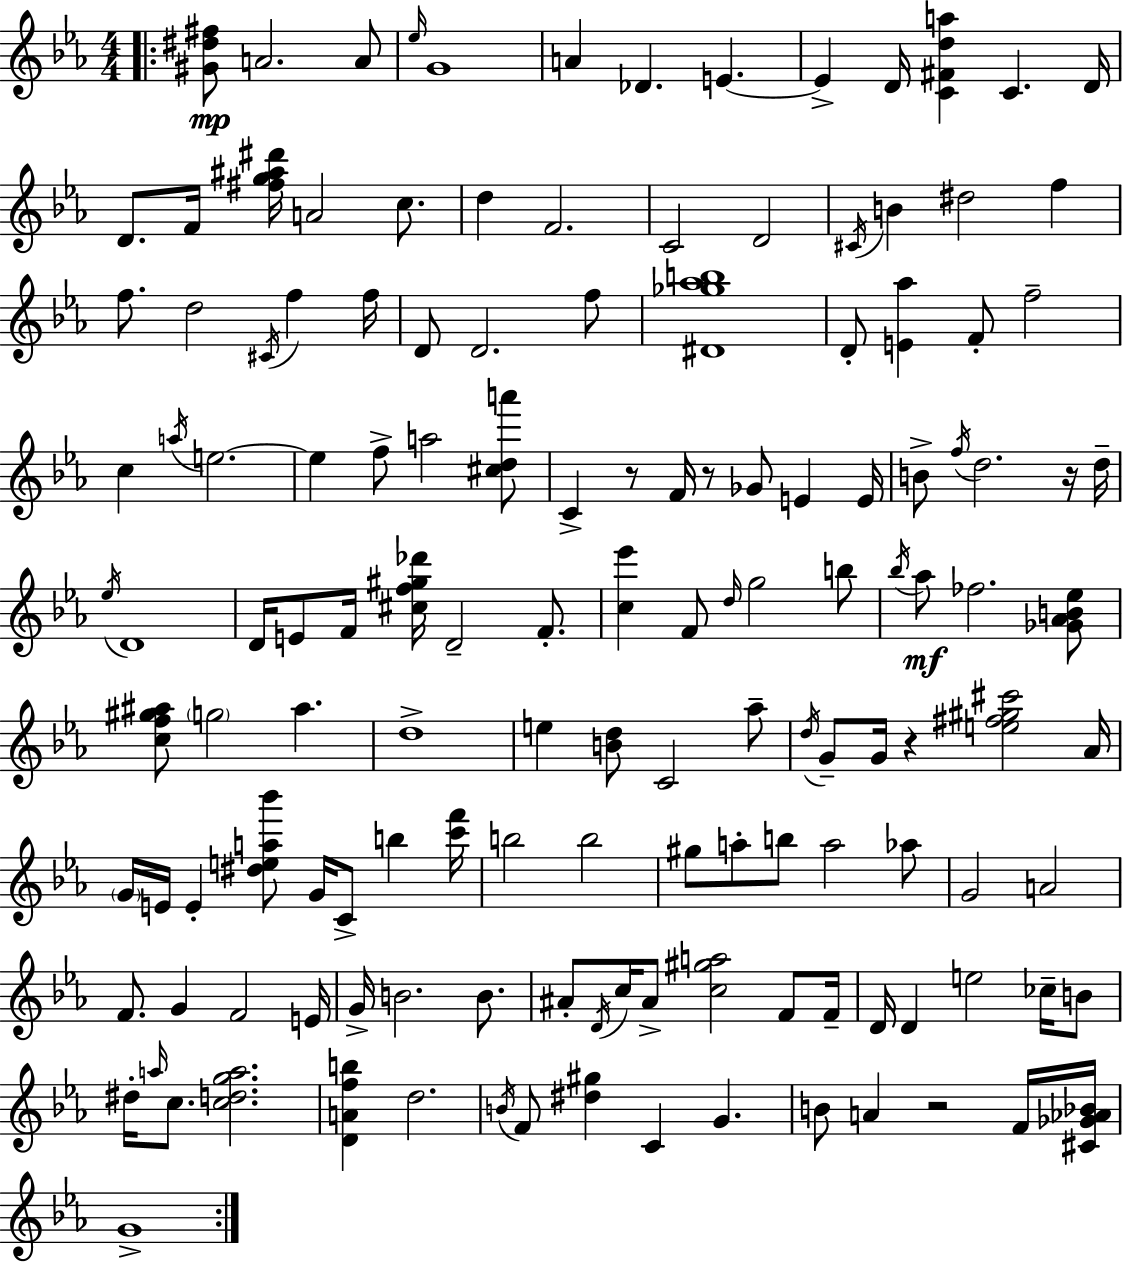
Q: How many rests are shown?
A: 5